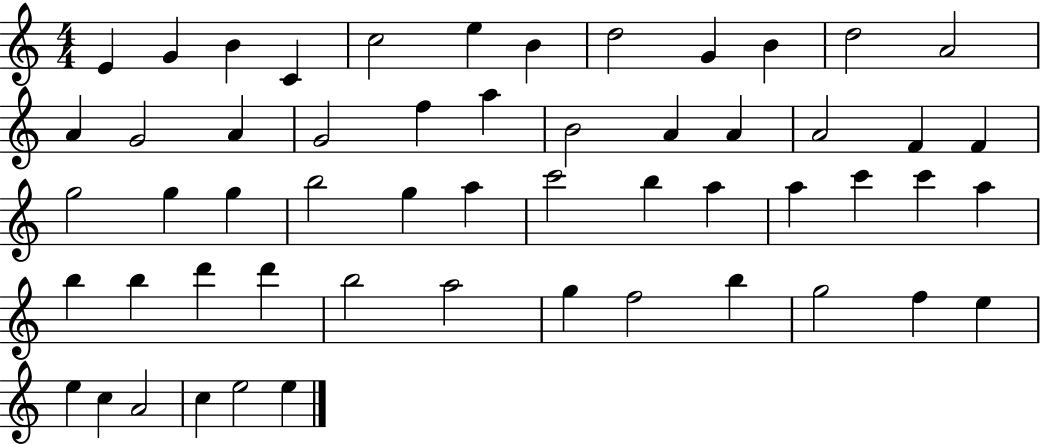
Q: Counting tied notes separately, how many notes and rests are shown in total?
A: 55